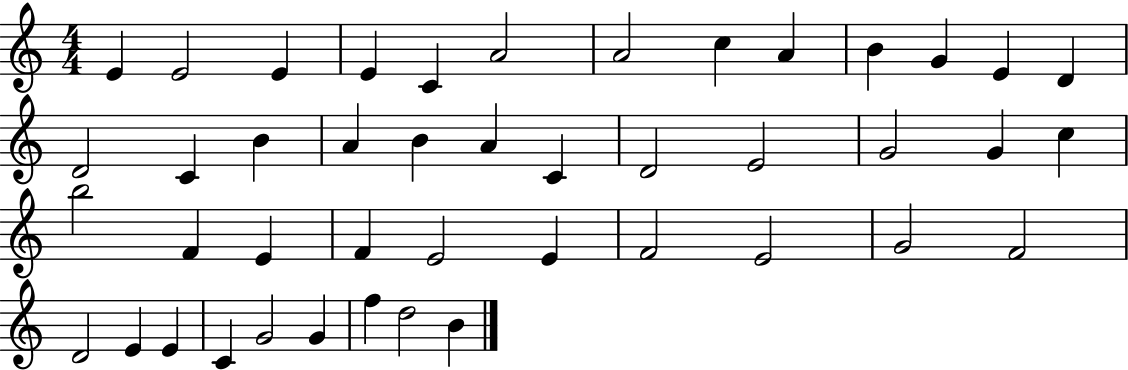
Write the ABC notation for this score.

X:1
T:
M:4/4
L:1/8
K:C
E2 E4 E2 | E2 C2 A4 | A4 c2 A2 | B2 G2 E2 D2 |
D4 C2 B2 | A2 B2 A2 C2 | D4 E4 | G4 G2 c2 |
b4 F2 E2 | F2 E4 E2 | F4 E4 | G4 F4 |
D4 E2 E2 | C2 G4 G2 | f2 d4 B2 |]